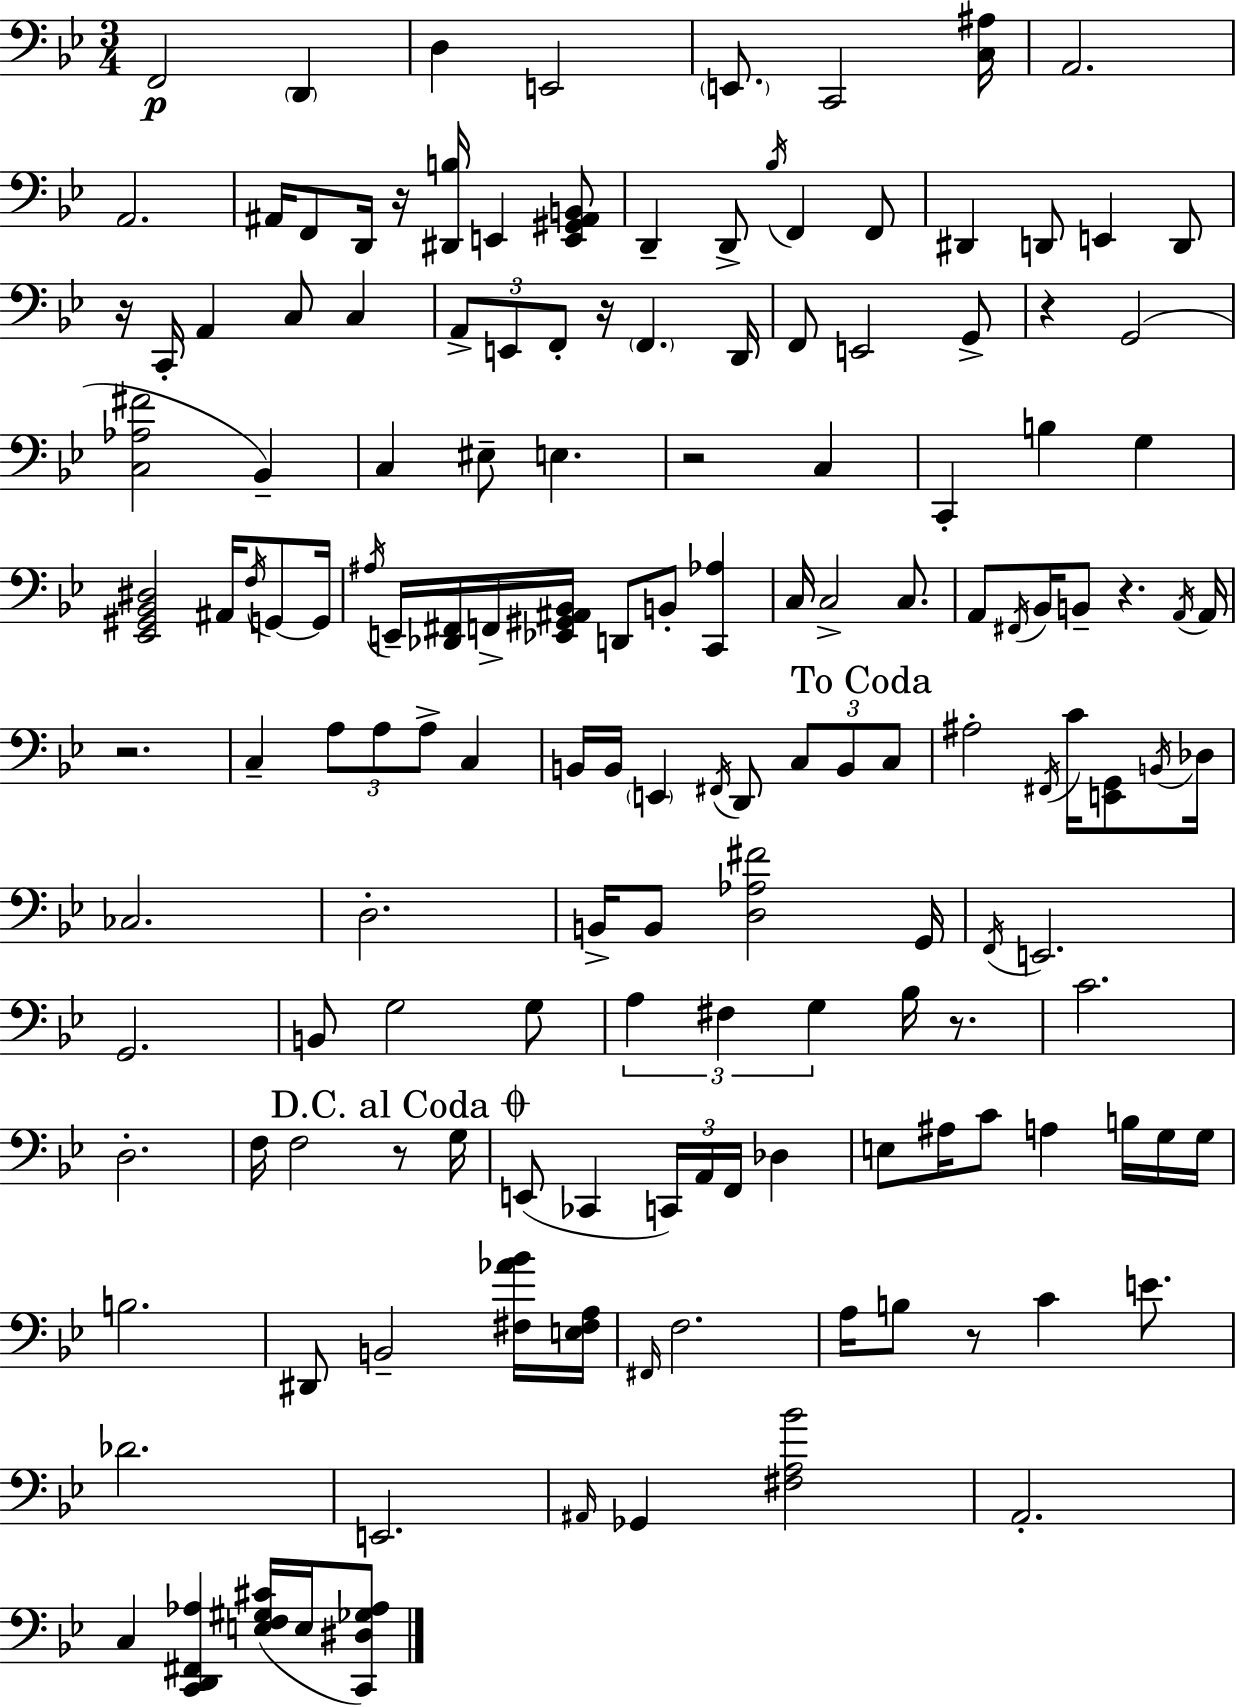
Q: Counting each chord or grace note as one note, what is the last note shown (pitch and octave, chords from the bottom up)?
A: [C2,D#3,Gb3,Ab3]